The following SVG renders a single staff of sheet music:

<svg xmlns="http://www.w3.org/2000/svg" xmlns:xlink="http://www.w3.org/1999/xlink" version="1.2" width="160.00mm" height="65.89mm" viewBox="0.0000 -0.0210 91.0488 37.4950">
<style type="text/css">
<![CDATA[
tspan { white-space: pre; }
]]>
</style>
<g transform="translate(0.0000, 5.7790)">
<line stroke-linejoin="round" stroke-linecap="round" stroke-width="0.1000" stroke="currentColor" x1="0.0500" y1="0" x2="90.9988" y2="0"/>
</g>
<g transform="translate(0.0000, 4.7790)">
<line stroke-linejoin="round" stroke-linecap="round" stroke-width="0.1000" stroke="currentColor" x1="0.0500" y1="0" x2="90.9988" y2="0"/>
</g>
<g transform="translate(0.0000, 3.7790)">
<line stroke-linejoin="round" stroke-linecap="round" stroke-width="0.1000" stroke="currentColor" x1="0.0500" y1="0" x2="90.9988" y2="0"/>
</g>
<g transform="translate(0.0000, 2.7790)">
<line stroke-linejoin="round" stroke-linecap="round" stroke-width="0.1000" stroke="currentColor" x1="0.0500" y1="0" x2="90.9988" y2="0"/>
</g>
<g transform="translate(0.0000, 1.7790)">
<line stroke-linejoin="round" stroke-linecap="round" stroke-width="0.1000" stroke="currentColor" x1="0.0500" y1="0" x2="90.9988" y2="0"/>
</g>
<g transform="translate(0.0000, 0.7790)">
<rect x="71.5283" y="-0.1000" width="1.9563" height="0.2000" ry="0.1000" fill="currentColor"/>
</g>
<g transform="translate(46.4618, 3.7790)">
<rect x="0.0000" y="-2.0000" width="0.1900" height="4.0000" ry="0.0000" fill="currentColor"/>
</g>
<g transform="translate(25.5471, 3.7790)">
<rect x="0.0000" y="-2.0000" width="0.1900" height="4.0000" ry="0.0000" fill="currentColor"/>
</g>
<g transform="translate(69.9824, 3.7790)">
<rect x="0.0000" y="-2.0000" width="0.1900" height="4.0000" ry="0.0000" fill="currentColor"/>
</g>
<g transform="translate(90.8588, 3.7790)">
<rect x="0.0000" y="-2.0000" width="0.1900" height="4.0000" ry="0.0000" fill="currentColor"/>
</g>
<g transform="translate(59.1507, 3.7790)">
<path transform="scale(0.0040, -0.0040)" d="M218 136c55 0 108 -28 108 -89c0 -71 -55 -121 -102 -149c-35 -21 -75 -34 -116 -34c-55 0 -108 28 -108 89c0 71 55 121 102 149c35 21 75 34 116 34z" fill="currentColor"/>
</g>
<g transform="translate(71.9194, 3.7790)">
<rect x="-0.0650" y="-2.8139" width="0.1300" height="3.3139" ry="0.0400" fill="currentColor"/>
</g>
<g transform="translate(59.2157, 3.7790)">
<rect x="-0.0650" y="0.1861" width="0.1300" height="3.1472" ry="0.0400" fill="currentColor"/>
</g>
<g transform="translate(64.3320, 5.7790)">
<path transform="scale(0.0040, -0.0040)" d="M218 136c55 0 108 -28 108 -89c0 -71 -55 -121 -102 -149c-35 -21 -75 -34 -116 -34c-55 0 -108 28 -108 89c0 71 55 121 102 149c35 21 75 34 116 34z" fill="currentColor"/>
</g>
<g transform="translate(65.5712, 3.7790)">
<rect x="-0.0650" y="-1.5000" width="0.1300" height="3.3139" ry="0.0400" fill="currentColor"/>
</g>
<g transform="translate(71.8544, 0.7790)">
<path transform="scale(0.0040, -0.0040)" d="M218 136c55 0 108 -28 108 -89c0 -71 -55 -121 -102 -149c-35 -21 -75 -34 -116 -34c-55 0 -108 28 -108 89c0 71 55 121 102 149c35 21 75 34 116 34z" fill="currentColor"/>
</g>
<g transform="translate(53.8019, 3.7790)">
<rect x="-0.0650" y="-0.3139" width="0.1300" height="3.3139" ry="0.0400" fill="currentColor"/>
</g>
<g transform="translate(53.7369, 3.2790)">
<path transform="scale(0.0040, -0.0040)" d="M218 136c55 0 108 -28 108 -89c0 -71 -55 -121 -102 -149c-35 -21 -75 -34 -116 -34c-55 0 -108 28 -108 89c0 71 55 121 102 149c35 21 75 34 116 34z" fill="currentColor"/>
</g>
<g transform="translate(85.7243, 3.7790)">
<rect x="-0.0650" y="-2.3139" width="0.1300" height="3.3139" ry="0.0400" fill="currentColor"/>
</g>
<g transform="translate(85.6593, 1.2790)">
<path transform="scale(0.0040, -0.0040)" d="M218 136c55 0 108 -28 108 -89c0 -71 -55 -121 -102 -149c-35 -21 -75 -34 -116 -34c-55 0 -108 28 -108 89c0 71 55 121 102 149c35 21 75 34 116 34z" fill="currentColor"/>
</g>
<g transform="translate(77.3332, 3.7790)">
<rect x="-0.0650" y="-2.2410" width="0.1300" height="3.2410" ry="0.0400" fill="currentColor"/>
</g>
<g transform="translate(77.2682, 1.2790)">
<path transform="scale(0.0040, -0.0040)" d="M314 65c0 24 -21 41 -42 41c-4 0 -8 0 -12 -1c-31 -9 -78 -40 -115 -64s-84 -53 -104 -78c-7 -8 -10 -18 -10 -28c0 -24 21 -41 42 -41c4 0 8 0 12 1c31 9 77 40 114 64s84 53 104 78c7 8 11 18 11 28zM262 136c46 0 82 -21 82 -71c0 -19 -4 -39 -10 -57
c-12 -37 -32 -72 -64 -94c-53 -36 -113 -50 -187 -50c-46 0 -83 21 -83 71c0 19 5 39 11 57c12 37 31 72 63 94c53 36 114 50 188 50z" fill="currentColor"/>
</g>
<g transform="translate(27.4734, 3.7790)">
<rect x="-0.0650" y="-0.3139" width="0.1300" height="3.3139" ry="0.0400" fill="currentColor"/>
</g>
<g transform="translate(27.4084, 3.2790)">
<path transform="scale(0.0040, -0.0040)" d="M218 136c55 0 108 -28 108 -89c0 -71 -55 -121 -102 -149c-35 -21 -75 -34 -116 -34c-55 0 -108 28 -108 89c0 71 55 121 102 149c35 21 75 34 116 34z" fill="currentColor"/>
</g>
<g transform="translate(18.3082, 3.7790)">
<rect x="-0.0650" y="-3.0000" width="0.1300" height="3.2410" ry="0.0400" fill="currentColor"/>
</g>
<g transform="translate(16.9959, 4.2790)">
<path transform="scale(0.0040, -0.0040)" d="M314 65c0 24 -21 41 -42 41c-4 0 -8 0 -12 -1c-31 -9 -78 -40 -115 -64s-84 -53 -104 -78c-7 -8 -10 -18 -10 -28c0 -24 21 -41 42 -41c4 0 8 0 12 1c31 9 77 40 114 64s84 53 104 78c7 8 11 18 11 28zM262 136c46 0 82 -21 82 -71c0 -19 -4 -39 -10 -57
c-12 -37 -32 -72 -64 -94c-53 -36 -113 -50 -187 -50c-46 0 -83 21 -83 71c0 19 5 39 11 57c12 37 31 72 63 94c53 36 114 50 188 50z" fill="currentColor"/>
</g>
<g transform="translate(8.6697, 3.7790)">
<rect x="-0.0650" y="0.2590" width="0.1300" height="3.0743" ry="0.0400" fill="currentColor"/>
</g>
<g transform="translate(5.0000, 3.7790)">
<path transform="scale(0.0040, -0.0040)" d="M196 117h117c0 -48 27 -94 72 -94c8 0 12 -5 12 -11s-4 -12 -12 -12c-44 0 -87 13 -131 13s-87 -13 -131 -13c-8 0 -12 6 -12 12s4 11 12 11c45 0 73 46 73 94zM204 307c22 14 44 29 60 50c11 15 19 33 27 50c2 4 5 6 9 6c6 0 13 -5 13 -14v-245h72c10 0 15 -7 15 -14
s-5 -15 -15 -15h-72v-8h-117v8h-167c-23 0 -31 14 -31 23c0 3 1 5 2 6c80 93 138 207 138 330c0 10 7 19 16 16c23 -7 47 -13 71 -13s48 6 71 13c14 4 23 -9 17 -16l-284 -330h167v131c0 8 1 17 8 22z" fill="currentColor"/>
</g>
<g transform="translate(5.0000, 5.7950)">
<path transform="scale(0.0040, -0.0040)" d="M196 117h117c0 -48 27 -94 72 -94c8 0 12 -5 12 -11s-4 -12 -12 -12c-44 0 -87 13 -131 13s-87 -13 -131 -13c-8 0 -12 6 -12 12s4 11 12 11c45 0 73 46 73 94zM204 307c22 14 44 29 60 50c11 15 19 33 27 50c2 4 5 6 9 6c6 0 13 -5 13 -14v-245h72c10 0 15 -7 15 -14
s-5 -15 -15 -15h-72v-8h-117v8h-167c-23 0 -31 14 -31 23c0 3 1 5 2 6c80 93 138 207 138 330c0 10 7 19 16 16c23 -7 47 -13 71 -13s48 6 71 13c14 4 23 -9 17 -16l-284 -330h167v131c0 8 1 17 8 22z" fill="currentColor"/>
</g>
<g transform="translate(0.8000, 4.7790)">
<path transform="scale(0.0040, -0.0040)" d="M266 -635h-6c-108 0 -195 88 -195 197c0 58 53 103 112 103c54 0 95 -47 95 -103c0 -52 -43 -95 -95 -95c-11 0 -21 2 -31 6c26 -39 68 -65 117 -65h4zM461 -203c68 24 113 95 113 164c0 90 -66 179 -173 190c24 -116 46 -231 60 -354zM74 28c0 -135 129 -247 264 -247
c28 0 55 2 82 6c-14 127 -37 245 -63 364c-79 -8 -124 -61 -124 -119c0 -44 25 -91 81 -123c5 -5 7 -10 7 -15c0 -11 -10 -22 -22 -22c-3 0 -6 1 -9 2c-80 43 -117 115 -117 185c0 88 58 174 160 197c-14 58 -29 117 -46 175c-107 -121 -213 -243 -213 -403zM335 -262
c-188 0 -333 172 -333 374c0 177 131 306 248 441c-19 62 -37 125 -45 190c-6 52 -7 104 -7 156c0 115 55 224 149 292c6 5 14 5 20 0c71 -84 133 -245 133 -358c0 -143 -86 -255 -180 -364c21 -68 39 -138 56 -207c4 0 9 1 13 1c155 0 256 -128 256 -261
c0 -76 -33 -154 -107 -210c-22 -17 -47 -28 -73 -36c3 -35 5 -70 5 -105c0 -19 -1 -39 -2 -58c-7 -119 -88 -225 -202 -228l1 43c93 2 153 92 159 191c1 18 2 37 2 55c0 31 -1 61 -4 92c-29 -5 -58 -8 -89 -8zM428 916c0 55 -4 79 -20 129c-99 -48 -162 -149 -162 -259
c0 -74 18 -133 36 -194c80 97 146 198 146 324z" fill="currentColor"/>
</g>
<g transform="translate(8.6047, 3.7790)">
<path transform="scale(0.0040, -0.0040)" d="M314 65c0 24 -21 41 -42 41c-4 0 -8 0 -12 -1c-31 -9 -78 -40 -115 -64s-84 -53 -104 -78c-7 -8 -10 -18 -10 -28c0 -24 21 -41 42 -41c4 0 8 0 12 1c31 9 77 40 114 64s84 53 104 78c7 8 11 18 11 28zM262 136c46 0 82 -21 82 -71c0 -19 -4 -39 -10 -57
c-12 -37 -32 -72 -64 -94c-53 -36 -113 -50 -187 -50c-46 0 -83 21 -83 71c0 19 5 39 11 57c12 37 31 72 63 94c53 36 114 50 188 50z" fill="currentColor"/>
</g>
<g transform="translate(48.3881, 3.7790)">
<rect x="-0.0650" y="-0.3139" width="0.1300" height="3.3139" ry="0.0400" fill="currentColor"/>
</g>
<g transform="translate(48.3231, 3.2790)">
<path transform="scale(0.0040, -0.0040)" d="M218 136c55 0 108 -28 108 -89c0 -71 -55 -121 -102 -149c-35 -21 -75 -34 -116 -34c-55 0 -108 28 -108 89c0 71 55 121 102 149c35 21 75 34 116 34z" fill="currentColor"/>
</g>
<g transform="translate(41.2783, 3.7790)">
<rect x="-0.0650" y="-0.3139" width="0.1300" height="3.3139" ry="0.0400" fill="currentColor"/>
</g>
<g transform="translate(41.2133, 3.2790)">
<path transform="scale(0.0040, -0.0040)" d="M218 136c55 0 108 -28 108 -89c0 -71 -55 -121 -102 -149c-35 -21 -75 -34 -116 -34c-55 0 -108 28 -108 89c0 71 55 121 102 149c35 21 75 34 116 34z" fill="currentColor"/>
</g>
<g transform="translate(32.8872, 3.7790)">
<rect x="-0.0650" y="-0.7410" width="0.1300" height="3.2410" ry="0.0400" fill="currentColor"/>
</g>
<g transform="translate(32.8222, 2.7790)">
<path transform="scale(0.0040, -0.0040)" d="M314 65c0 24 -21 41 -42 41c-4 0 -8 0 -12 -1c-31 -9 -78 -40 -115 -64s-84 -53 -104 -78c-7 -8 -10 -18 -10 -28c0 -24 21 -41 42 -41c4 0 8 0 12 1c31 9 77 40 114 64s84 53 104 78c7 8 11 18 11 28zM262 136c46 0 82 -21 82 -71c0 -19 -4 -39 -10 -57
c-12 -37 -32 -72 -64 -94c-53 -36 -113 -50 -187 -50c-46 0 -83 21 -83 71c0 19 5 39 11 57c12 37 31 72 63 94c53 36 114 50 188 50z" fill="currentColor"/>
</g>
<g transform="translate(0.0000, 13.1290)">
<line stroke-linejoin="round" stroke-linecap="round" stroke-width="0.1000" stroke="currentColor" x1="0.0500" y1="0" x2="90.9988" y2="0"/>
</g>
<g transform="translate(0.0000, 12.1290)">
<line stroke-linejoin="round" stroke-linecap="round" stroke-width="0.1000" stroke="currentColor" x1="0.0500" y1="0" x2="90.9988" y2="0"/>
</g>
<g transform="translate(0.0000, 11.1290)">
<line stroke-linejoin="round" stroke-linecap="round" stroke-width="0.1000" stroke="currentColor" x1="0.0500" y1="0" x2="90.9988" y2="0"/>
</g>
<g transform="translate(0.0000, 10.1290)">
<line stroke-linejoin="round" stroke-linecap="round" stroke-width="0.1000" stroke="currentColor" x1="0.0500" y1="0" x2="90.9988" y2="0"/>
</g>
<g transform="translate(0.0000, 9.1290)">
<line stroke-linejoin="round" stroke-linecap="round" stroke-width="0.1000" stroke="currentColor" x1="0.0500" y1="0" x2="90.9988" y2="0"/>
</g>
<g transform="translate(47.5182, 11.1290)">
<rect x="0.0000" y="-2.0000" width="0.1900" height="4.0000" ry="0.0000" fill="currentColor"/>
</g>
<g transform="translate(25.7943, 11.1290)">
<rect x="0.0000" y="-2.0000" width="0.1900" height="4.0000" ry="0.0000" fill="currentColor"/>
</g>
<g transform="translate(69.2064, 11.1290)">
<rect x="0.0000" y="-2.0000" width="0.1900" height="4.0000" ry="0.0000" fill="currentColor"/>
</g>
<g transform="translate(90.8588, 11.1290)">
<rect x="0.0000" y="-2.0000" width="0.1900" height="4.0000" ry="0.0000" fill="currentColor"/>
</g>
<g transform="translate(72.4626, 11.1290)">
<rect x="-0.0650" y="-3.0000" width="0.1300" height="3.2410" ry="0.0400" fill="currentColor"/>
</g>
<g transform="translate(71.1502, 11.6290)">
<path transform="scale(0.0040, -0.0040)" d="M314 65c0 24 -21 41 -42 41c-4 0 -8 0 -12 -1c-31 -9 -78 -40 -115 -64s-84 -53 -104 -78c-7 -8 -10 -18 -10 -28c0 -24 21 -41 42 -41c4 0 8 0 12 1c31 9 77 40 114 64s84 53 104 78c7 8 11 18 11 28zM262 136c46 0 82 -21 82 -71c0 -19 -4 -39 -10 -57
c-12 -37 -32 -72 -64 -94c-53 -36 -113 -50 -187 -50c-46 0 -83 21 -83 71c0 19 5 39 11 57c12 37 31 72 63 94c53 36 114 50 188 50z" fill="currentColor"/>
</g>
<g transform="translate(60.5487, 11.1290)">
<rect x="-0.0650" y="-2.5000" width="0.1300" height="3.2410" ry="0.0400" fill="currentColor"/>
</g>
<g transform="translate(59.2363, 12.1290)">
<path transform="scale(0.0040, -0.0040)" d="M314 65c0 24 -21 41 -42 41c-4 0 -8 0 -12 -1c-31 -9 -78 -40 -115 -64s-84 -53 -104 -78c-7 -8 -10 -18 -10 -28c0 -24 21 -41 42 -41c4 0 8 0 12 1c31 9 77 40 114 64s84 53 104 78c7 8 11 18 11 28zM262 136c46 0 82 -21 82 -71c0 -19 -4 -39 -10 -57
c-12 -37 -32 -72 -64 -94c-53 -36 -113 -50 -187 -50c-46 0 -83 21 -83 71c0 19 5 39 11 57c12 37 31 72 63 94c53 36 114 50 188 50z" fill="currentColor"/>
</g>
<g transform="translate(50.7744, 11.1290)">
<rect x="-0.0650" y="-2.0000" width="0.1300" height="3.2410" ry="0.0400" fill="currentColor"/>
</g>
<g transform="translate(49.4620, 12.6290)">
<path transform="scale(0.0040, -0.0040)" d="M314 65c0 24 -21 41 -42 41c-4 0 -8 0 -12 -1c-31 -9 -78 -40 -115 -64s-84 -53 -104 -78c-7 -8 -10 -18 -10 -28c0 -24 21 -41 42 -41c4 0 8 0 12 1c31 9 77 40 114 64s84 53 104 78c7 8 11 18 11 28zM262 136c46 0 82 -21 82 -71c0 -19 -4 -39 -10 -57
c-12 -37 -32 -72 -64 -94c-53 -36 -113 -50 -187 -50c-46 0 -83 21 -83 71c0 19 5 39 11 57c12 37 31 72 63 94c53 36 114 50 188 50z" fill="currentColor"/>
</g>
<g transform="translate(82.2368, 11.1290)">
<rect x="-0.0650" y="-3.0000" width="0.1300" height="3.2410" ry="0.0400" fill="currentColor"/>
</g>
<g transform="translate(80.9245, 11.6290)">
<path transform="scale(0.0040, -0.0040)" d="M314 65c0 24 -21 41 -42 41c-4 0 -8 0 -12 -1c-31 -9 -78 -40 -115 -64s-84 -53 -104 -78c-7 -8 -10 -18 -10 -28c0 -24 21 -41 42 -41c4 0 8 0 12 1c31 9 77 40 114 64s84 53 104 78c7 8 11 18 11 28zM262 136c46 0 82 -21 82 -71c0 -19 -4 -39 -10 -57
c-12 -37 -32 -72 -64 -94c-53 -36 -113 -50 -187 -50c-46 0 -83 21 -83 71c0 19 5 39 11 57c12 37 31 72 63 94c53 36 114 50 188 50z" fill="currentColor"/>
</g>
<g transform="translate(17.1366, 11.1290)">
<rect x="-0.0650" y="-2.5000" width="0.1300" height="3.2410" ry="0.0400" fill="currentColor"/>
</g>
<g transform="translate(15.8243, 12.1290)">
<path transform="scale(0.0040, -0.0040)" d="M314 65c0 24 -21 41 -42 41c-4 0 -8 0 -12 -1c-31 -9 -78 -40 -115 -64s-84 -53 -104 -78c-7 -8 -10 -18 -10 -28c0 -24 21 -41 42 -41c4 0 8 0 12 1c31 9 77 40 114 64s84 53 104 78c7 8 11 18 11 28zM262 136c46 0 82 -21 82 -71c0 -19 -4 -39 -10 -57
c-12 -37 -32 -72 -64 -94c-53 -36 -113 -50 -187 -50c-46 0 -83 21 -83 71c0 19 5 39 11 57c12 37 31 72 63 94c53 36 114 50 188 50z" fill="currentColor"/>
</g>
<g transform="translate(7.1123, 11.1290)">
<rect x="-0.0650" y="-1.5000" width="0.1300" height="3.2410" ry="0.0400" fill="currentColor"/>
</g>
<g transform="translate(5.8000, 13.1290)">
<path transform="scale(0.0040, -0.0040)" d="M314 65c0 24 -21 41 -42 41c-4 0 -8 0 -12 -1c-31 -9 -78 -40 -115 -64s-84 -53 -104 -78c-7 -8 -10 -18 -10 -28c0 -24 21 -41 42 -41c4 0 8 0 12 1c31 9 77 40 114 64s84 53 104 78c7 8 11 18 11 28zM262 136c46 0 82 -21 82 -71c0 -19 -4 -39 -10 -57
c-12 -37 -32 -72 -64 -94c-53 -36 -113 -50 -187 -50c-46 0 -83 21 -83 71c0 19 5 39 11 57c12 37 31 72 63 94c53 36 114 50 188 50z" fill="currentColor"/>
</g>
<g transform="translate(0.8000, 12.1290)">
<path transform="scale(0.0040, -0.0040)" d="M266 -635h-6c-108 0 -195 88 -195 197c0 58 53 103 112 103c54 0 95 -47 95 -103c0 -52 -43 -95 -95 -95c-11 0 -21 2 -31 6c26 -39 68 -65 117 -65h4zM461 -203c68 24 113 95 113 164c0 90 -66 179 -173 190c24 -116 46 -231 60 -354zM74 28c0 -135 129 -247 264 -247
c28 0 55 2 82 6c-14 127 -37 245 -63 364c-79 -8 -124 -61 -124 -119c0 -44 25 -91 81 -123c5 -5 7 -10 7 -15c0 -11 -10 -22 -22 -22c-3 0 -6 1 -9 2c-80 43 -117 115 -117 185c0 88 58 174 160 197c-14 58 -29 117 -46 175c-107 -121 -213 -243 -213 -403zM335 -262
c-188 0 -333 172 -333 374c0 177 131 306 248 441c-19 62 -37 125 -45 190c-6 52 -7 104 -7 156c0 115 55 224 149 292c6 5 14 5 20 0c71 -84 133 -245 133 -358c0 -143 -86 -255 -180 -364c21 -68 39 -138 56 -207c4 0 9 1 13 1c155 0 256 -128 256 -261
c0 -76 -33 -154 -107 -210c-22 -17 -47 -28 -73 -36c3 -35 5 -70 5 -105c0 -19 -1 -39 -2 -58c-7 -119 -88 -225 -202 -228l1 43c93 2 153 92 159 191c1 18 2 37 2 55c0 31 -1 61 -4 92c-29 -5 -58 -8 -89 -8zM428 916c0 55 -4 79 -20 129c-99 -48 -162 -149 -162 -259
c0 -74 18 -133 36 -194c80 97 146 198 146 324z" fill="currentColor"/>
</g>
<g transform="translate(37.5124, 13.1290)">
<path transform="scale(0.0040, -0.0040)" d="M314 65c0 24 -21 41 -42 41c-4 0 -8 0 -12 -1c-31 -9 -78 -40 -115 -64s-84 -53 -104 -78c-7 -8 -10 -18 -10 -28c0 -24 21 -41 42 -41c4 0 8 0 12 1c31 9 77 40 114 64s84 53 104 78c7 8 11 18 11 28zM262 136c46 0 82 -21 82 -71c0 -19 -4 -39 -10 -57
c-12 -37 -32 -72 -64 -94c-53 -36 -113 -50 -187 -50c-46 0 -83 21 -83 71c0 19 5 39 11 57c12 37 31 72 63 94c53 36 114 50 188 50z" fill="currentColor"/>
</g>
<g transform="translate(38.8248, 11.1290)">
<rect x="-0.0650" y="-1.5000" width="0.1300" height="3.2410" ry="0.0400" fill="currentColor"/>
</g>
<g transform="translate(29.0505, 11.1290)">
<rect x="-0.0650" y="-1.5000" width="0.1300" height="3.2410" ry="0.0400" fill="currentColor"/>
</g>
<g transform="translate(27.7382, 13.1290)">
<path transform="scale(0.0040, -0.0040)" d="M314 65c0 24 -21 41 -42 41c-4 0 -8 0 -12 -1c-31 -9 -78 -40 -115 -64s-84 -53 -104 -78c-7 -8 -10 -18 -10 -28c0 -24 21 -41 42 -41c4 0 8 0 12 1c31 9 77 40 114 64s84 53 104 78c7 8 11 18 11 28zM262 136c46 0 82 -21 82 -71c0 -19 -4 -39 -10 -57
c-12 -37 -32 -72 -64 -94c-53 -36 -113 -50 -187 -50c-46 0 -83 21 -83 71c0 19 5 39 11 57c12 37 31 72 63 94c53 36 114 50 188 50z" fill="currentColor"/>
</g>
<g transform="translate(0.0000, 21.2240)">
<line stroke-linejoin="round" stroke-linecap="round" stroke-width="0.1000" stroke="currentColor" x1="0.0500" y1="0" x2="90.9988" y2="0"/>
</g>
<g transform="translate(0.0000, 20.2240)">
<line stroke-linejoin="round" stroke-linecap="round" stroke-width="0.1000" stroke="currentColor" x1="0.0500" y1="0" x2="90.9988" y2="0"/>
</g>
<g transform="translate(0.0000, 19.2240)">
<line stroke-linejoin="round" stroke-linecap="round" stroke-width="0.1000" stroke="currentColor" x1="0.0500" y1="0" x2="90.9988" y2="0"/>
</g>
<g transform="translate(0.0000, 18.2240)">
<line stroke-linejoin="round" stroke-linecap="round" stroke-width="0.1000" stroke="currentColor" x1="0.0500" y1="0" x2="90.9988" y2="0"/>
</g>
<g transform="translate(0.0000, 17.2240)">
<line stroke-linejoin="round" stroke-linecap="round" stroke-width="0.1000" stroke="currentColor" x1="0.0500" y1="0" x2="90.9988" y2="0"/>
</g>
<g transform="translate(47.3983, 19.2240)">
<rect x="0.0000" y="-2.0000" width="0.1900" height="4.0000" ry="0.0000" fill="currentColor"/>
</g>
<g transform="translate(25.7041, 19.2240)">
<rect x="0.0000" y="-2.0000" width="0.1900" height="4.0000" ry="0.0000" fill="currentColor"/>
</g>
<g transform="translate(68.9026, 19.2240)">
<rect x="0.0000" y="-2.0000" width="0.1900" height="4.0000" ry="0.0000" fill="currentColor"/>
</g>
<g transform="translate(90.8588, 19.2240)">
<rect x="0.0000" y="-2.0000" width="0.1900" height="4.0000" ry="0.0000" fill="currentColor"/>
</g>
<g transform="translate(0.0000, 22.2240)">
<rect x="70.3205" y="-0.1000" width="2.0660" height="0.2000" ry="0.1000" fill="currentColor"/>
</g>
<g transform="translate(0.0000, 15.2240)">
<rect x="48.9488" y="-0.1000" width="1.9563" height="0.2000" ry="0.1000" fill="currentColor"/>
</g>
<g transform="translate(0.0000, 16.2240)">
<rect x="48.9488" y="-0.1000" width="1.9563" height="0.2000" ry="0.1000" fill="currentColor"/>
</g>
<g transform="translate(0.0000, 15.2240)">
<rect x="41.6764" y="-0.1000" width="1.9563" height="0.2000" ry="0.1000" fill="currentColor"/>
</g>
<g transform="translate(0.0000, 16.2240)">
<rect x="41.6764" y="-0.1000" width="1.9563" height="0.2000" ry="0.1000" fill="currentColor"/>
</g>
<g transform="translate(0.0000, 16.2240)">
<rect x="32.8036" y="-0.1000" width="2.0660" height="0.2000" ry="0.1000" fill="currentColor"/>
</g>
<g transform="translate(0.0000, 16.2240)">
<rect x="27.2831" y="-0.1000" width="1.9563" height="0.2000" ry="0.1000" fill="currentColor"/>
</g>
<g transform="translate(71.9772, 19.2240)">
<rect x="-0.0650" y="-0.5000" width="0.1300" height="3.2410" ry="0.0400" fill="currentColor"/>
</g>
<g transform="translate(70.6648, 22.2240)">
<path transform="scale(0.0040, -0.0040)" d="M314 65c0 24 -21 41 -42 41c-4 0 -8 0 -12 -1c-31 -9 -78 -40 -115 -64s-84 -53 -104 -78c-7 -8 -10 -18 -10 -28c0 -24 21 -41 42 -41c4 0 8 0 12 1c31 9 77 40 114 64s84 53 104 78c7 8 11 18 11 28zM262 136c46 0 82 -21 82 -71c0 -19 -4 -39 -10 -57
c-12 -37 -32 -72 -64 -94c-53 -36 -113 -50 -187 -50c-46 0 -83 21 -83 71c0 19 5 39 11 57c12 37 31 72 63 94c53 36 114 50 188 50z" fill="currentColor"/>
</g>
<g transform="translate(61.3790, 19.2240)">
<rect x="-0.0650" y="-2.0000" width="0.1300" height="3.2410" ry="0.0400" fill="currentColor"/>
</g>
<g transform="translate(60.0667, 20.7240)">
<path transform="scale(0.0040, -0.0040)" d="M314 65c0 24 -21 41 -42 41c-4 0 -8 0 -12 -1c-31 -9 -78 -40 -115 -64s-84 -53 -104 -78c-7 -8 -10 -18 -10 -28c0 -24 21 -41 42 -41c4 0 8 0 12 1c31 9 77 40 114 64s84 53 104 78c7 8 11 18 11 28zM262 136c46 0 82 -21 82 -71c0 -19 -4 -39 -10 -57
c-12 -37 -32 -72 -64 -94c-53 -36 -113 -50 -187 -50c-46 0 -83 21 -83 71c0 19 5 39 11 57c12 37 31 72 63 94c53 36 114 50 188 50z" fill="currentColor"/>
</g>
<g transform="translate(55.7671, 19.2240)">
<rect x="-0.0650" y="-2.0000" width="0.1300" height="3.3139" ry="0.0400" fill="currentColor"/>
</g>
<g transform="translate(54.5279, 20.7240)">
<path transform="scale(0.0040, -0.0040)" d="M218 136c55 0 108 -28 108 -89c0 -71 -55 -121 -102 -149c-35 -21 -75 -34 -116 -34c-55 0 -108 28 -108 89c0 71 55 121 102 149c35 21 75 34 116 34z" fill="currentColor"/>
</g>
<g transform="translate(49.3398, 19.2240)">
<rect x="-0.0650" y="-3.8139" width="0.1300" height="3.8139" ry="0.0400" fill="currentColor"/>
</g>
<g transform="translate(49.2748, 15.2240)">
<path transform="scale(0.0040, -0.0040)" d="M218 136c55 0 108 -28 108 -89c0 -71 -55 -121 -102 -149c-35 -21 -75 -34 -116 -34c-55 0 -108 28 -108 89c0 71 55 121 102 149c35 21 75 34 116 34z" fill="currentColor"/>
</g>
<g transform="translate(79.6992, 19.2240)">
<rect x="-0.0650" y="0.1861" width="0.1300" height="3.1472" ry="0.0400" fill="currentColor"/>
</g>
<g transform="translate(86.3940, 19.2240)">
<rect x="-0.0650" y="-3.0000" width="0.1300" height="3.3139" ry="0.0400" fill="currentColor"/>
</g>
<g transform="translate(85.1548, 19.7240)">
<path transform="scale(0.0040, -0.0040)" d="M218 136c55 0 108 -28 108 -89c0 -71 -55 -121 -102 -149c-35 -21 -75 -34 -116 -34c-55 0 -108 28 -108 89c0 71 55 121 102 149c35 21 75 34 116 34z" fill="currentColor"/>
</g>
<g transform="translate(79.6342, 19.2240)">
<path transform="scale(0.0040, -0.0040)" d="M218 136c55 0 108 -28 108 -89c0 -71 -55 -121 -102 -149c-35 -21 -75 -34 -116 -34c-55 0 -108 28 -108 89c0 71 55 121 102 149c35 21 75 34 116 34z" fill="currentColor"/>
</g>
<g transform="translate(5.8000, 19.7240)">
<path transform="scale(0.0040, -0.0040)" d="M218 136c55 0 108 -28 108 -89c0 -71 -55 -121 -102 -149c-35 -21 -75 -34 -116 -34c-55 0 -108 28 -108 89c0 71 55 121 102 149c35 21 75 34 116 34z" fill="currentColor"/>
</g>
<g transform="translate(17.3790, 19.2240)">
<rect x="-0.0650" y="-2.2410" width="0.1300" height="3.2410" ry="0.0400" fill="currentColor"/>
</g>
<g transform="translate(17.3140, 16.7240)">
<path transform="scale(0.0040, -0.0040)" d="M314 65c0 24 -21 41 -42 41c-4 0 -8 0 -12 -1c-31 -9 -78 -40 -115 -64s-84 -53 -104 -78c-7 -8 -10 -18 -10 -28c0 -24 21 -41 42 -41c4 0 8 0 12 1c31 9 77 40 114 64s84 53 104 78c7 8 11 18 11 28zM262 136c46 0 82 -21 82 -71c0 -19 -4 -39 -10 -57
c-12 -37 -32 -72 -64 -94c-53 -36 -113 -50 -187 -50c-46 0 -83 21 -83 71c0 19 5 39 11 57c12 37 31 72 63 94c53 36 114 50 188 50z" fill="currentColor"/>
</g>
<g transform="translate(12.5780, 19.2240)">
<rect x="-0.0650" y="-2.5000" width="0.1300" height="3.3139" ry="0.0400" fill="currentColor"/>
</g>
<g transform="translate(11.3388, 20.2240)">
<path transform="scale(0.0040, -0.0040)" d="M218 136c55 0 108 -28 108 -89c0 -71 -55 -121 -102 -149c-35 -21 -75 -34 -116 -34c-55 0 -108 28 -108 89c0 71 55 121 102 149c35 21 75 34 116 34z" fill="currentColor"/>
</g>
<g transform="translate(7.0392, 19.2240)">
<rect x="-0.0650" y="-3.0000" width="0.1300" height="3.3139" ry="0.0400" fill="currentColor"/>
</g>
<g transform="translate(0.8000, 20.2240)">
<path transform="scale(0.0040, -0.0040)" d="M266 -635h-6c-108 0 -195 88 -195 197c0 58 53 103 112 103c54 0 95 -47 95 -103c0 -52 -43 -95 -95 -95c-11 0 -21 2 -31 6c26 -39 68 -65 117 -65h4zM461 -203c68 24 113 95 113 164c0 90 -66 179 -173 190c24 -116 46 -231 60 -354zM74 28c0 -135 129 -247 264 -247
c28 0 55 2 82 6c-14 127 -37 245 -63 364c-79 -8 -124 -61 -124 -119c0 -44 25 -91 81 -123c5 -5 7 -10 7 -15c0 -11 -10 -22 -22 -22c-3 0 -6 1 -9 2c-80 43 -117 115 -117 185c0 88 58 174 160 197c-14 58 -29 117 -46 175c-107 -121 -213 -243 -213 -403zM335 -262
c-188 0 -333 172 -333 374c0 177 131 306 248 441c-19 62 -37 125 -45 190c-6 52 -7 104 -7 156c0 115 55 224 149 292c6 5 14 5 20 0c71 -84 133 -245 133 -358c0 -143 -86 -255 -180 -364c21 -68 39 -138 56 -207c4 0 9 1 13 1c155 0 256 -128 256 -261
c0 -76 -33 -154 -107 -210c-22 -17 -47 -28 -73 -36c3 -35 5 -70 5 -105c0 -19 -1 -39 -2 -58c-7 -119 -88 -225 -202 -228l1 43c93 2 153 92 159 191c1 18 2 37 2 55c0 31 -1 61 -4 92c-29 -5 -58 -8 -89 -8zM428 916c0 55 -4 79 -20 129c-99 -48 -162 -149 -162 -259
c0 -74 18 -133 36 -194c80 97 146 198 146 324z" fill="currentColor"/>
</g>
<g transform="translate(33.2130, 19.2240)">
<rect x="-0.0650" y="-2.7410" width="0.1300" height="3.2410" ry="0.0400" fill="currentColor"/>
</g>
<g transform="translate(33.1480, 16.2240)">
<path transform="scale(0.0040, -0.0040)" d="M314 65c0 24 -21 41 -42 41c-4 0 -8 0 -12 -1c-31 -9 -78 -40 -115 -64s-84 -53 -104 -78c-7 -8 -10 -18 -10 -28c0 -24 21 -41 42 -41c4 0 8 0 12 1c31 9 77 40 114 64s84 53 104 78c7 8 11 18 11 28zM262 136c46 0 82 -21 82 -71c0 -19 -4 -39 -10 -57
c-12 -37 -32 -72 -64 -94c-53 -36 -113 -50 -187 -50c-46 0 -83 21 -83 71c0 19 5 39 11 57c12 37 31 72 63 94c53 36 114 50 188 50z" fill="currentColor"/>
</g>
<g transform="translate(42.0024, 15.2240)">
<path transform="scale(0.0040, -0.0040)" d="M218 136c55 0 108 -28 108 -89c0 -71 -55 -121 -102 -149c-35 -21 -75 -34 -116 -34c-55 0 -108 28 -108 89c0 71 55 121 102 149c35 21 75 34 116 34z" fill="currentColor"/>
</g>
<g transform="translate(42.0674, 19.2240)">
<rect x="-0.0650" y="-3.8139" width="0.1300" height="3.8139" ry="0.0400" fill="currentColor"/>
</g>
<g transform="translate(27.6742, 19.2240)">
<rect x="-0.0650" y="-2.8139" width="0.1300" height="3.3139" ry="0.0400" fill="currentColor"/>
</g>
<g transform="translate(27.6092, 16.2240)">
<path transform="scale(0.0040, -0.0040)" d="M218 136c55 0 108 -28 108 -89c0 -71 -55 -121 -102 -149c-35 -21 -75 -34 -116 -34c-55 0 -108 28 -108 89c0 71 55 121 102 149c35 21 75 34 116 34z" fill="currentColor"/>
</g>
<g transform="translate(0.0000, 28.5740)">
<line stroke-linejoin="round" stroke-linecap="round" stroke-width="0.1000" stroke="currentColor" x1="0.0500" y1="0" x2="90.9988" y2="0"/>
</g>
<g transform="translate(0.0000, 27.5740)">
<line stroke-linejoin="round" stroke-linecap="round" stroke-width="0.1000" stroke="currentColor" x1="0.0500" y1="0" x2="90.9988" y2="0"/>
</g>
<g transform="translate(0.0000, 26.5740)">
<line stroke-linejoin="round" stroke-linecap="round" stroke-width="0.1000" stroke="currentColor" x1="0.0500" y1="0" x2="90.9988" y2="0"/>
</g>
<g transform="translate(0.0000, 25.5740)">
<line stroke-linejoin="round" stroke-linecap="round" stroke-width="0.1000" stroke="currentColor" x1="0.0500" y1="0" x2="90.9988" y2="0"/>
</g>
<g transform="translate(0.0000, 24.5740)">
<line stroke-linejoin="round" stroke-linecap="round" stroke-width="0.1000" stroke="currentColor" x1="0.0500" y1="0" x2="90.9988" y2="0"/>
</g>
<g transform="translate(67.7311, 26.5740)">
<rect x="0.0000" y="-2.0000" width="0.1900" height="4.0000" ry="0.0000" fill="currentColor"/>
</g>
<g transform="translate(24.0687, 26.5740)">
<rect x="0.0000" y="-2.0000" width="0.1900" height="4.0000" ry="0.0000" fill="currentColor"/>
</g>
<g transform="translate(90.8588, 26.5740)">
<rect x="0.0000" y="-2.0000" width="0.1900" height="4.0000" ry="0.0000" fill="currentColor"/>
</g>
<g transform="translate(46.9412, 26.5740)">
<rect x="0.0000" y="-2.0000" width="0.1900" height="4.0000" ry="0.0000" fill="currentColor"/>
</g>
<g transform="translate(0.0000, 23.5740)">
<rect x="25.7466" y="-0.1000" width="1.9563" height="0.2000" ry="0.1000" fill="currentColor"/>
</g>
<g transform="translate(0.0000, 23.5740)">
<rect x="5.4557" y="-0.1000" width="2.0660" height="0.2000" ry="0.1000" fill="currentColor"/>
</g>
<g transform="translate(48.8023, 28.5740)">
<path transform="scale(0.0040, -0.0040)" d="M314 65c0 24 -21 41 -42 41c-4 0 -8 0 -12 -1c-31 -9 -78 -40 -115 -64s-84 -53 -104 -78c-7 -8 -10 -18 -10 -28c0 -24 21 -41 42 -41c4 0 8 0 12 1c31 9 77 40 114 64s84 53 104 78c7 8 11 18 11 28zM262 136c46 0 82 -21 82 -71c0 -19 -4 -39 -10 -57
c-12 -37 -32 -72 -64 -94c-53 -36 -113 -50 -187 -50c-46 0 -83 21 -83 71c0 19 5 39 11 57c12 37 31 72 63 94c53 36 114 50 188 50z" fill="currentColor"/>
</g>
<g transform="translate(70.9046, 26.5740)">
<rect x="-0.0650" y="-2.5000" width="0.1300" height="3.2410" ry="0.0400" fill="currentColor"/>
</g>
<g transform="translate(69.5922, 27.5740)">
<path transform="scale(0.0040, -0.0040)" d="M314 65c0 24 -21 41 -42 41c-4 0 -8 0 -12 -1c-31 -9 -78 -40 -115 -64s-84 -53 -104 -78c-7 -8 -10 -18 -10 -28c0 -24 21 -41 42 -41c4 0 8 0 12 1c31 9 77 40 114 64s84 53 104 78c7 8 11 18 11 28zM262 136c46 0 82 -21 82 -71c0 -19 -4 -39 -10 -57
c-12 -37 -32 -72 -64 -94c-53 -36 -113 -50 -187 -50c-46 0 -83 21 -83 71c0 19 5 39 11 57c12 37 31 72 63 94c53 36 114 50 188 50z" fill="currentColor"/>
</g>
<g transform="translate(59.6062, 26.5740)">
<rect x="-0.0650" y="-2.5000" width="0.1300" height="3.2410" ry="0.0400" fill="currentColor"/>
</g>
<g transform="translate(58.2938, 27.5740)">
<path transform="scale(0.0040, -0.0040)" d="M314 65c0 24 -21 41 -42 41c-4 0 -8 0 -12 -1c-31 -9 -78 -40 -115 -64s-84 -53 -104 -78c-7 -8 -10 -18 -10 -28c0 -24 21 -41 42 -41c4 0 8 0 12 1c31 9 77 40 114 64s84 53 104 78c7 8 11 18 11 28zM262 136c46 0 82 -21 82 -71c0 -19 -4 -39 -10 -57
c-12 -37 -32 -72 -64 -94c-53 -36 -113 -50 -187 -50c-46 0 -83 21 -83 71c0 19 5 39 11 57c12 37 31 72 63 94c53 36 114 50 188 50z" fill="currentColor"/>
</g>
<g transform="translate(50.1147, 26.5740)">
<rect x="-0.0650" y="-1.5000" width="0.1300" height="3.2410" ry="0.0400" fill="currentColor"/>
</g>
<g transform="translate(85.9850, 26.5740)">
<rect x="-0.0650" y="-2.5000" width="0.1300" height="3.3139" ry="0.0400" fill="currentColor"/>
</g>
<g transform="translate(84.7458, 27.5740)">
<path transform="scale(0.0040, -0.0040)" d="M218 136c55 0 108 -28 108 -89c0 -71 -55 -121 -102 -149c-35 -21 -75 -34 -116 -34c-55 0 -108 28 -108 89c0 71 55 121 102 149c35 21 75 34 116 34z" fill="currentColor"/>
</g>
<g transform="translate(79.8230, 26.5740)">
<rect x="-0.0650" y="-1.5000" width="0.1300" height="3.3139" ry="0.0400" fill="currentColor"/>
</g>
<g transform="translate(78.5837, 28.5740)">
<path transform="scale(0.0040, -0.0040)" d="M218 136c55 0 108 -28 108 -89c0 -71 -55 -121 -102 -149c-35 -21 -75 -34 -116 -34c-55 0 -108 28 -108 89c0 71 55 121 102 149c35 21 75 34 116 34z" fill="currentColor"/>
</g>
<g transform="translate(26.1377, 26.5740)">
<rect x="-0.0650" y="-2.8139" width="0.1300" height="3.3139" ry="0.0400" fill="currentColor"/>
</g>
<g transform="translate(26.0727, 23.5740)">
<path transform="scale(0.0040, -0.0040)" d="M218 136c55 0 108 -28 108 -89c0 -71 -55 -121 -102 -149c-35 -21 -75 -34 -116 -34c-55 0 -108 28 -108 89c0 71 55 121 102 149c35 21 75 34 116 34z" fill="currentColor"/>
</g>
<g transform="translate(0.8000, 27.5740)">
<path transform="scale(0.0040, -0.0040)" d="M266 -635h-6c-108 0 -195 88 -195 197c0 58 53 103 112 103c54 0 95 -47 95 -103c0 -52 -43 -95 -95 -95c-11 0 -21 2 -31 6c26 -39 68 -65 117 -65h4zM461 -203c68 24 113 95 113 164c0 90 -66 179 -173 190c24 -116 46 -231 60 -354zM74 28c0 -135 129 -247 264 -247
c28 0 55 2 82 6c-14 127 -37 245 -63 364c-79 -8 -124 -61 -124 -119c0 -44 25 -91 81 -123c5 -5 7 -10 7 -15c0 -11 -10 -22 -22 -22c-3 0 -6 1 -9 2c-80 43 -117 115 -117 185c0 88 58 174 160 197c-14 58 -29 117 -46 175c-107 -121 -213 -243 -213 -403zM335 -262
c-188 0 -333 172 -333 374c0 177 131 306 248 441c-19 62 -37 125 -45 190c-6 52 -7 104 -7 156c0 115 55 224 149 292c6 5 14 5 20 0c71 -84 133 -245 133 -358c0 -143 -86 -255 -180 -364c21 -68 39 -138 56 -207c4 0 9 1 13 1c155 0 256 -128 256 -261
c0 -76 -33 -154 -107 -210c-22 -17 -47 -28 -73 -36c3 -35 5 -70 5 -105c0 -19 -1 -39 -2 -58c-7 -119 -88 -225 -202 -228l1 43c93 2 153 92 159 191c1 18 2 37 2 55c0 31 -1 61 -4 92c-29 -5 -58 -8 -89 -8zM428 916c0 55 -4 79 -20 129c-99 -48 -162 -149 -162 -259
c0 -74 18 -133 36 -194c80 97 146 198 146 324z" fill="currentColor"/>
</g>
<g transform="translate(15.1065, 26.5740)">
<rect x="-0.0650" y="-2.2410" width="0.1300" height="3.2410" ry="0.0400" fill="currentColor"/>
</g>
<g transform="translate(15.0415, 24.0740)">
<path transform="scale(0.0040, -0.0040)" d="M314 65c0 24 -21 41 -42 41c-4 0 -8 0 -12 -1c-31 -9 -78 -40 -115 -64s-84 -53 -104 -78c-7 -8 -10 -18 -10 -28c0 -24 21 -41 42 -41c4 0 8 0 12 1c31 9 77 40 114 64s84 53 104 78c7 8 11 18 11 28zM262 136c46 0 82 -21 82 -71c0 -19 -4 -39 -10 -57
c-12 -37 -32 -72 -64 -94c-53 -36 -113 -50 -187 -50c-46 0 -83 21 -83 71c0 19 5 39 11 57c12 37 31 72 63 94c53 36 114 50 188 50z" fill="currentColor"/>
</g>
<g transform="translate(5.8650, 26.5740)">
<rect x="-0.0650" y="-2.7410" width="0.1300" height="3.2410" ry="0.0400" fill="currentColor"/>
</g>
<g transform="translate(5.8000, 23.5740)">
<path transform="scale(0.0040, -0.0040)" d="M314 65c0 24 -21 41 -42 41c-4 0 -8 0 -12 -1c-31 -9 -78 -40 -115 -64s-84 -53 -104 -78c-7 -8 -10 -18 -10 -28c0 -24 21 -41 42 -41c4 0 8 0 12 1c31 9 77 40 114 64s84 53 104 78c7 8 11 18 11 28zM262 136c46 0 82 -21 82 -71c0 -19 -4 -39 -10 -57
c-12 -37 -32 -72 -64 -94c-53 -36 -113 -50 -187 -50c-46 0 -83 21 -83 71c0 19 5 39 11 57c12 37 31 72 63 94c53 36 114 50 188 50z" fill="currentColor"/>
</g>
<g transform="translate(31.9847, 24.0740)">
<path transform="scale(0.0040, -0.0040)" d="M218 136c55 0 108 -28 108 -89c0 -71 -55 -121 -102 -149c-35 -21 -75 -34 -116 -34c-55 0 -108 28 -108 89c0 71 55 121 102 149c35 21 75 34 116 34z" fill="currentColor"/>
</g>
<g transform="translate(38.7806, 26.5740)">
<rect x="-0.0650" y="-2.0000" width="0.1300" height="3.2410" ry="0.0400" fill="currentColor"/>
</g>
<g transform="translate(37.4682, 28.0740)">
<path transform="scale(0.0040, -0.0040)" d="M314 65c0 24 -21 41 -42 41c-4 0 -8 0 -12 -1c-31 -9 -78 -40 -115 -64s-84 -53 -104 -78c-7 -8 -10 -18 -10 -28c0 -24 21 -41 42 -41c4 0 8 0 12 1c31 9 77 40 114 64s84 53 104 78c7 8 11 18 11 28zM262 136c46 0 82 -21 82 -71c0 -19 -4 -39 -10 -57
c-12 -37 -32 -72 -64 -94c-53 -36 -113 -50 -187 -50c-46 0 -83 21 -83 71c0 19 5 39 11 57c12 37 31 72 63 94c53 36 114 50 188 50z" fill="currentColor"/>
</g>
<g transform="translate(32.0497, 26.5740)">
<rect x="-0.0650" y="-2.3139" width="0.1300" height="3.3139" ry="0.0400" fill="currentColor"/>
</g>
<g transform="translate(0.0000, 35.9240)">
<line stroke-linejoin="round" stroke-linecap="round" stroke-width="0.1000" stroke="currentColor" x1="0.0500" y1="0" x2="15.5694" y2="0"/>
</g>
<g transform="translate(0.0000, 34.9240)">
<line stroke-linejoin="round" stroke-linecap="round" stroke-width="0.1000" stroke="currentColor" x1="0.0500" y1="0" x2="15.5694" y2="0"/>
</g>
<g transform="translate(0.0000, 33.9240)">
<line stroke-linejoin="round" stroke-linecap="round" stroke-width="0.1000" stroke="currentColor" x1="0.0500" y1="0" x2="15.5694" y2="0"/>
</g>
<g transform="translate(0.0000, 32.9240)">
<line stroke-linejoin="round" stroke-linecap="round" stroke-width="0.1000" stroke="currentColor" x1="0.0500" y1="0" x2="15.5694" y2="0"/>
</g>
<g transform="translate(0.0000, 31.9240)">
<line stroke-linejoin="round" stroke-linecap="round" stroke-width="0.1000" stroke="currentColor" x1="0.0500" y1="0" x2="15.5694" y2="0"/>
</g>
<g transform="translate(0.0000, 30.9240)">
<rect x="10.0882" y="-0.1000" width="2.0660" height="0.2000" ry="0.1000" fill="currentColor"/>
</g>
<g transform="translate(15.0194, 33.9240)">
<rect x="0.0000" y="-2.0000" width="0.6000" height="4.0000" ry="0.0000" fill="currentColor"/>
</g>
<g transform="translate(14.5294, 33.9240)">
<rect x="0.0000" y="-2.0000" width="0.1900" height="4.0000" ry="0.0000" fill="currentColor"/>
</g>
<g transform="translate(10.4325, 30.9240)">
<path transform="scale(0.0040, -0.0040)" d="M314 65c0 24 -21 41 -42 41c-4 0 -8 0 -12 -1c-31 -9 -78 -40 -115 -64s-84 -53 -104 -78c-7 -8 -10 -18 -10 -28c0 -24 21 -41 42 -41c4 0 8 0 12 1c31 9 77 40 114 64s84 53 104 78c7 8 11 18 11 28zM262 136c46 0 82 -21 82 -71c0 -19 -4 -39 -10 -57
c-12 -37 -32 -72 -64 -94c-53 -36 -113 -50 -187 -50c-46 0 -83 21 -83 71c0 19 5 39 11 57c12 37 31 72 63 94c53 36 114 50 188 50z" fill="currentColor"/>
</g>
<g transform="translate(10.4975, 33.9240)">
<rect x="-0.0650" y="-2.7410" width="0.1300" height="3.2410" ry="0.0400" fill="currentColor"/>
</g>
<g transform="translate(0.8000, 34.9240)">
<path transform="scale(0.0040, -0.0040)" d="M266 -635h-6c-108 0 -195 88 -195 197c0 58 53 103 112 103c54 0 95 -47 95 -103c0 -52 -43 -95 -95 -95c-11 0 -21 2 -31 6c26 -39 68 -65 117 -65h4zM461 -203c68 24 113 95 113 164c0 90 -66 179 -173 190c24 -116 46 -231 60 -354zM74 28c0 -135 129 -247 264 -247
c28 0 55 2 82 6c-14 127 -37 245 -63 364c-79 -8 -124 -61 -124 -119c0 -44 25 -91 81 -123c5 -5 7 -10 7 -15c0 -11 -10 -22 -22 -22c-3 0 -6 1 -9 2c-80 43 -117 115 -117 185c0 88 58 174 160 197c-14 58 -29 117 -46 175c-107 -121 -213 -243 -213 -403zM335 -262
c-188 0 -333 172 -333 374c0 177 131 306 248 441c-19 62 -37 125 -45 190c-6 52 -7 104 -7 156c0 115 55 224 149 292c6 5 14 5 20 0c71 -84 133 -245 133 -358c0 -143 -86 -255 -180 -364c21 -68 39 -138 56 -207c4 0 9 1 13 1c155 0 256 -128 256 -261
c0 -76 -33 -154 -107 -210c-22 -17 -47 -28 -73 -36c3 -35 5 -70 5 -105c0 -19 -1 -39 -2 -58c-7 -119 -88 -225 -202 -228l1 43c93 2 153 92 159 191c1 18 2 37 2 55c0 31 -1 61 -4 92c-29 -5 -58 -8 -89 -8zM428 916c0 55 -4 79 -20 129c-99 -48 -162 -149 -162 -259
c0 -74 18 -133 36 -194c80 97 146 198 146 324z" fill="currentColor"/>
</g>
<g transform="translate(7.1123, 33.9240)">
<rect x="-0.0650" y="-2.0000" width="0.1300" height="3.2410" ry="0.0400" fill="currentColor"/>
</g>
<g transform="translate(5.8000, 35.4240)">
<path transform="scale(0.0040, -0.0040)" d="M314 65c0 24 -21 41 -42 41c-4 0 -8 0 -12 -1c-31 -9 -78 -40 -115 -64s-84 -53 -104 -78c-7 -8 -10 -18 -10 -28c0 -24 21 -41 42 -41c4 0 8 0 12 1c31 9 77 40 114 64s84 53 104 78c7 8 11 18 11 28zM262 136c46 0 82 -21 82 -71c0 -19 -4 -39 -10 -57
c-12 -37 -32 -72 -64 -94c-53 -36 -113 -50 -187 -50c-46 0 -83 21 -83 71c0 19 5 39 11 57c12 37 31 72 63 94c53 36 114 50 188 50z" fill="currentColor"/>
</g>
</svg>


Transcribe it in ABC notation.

X:1
T:
M:4/4
L:1/8
K:C
B4 A4 | c2 d4 c2 | c2 c2 B2 E2 | a2 g4 g2 |
E4 G4 | E4 E4 | F4 G4 | A4 A4 |
A2 G2 g4 | a2 a4 c'2 | c'2 F2 F4 | C4 B2 A2 |
a4 g4 | a2 g2 F4 | E4 G4 | G4 E2 G2 |
F4 a4 |]